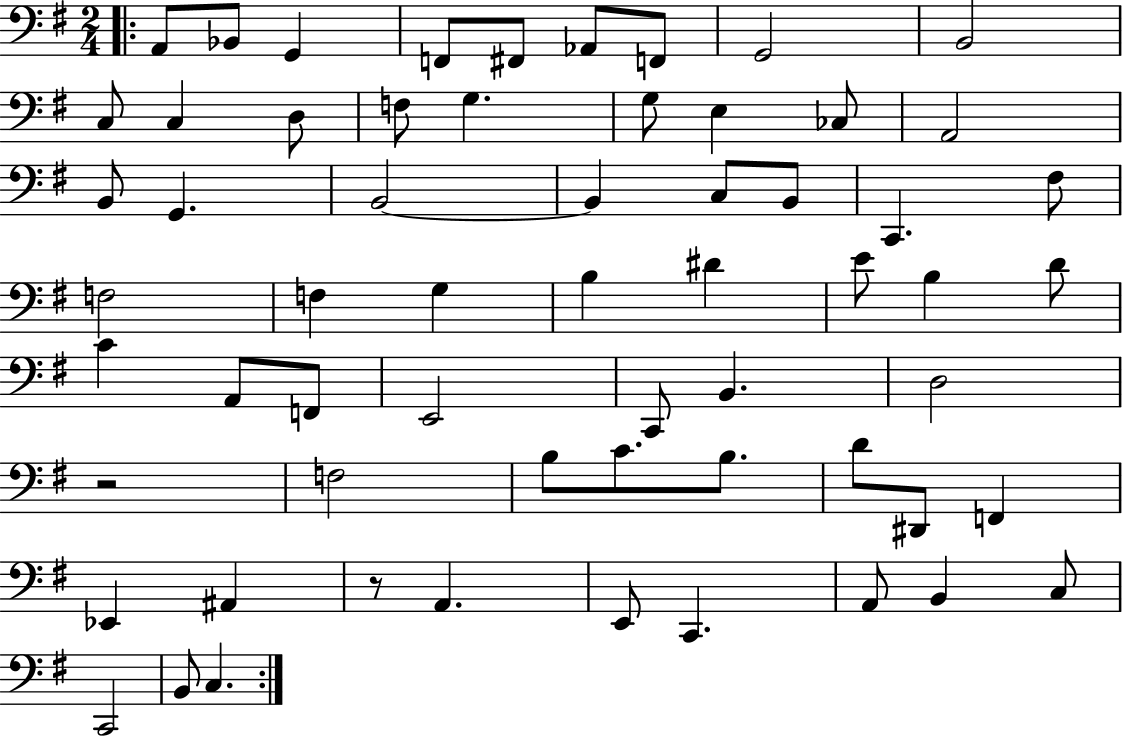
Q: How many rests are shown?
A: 2